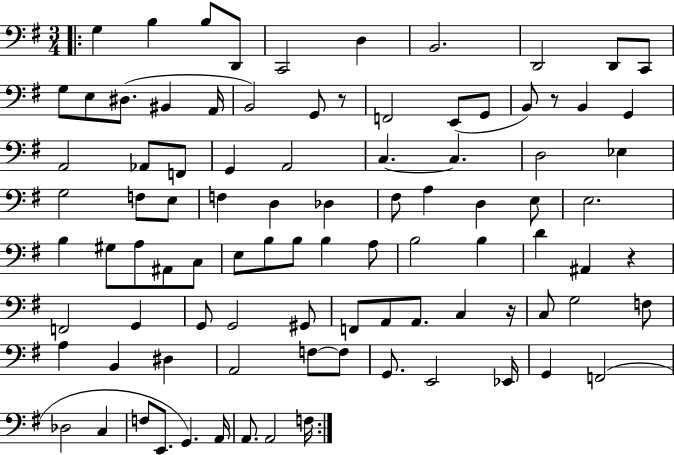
X:1
T:
M:3/4
L:1/8
K:G clef=bass
|: G,2 B,2 B, D,, | C,,4 D,2 | B,,6 | D,,4 D,, C,, |
G, E, (^D,3/2 ^B,,2 A,,/2 | B,,4) G,, z | =F,,4 (E,, G,, | B,,) z B,,2 G,,2 |
A,,4 _A,, =F,, | G,,2 A,,4 | C,3- C,3 | D,4 _E,2 |
G,4 =F, E, | =F,2 D,2 _D,2 | F, A,2 D,2 E, | E,6 |
B,2 ^G, A, ^A,, C, | E, B, B, B,2 A, | B,4 B,2 | D2 ^A,,2 z2 |
=F,,4 G,,2 | G,, G,,4 ^G,, | =F,, A,, A,,3/2 C,2 z/2 | C, G,4 =F, |
A,2 B,,2 ^D,2 | A,,4 =F,- =F, | G,,3/2 E,,4 _E,,/2 | G,,2 (=F,,4 |
_D,4 C,2 | =F, E,,3/2 G,,3) A,,/2 | A,,3/2 A,,4 =F,/2 :|